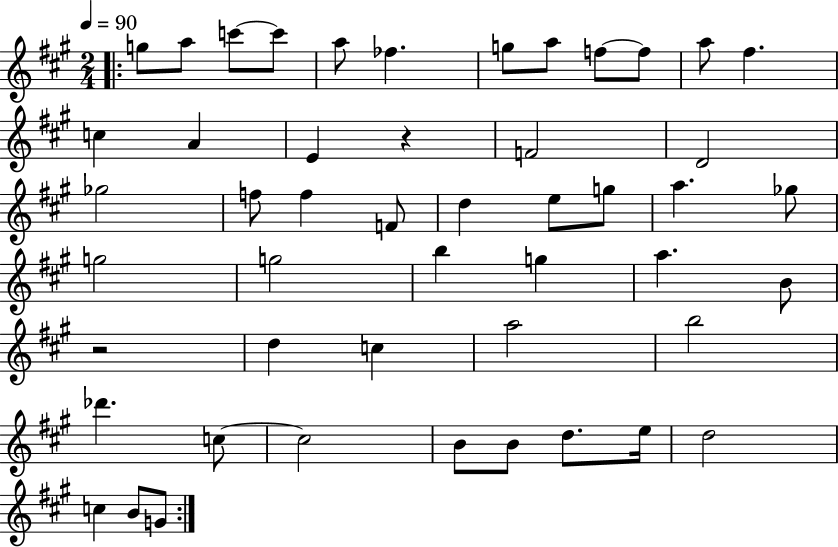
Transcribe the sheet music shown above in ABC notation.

X:1
T:
M:2/4
L:1/8
Q:1/4=90
K:A
|: =g a =c'- =c' | a _f3 | =g a =f- =f | a f3 |
=c2 A2 | E2 z2 | =F4 | D4 |
_g4 | =f =f2 =F | d2 e =g | a3 _g |
=g4 | =g4 | b2 =g2 | a3 B |
z4 | d2 =c2 | a4 | b4 |
_d'3 =c- | =c4 | B B d3/2 e/2 | d4 |
=c2 B =G :|